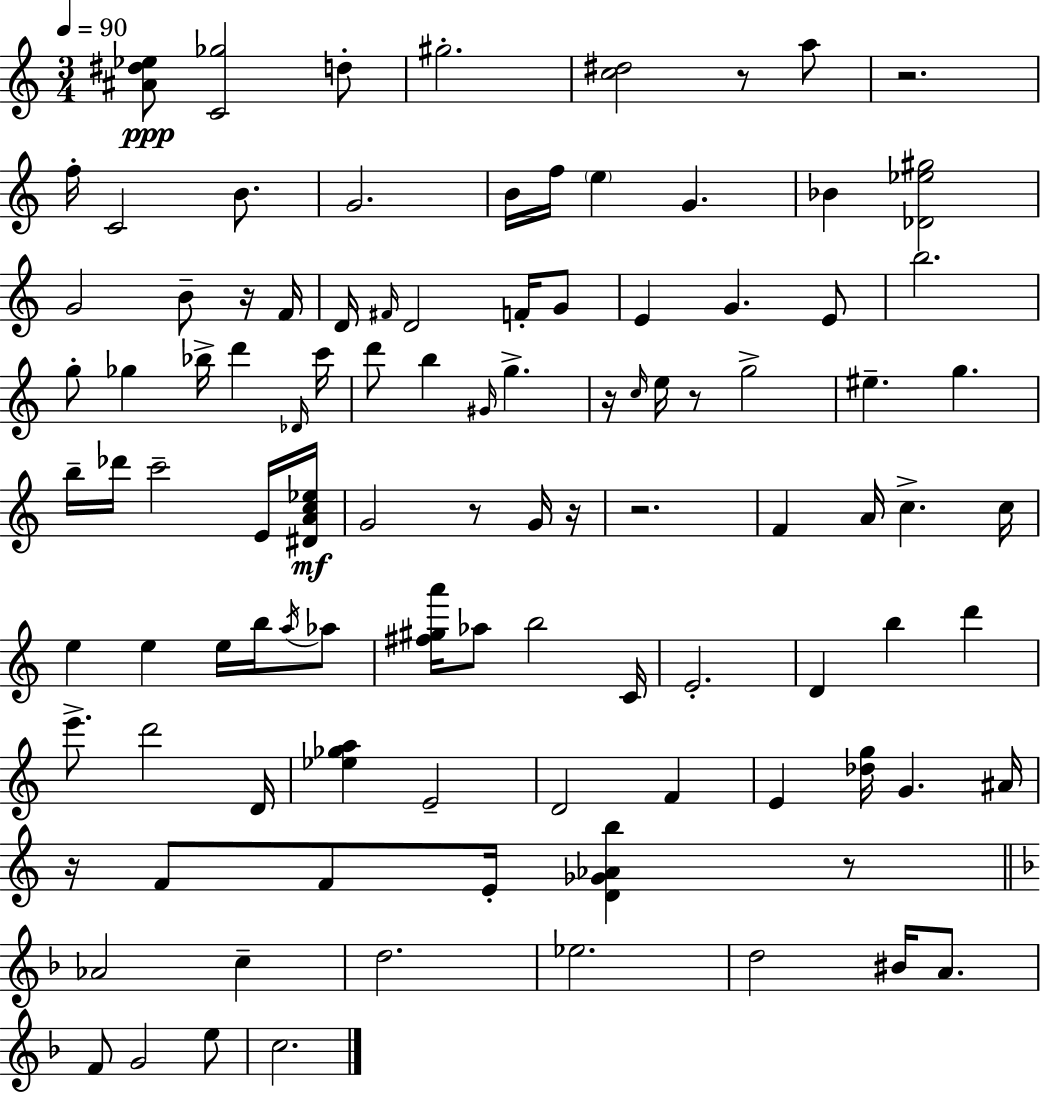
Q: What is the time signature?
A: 3/4